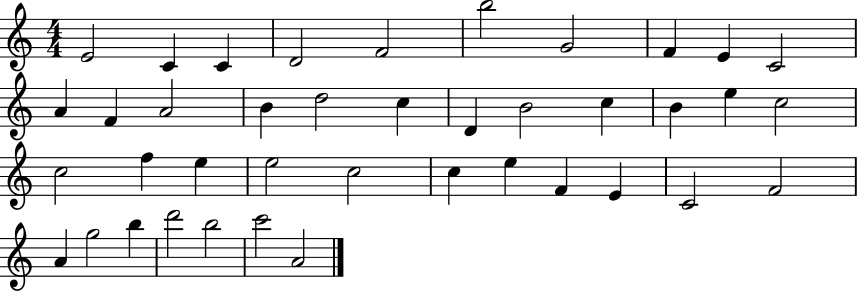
E4/h C4/q C4/q D4/h F4/h B5/h G4/h F4/q E4/q C4/h A4/q F4/q A4/h B4/q D5/h C5/q D4/q B4/h C5/q B4/q E5/q C5/h C5/h F5/q E5/q E5/h C5/h C5/q E5/q F4/q E4/q C4/h F4/h A4/q G5/h B5/q D6/h B5/h C6/h A4/h